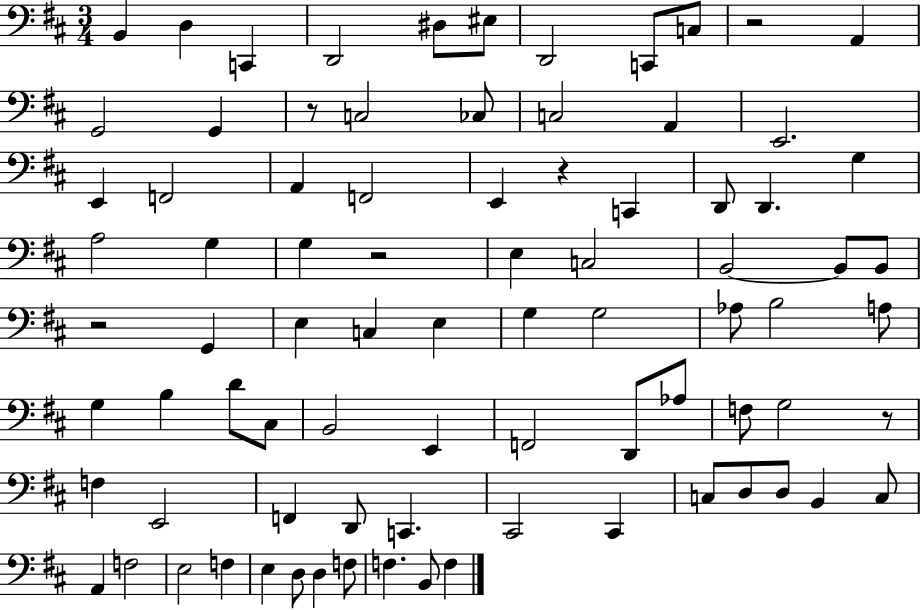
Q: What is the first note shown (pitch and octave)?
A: B2